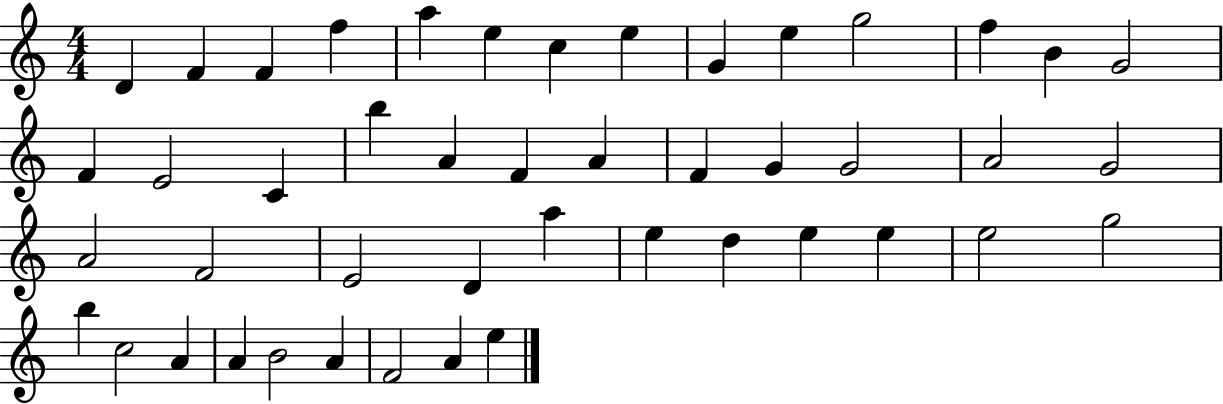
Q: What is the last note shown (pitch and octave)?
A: E5